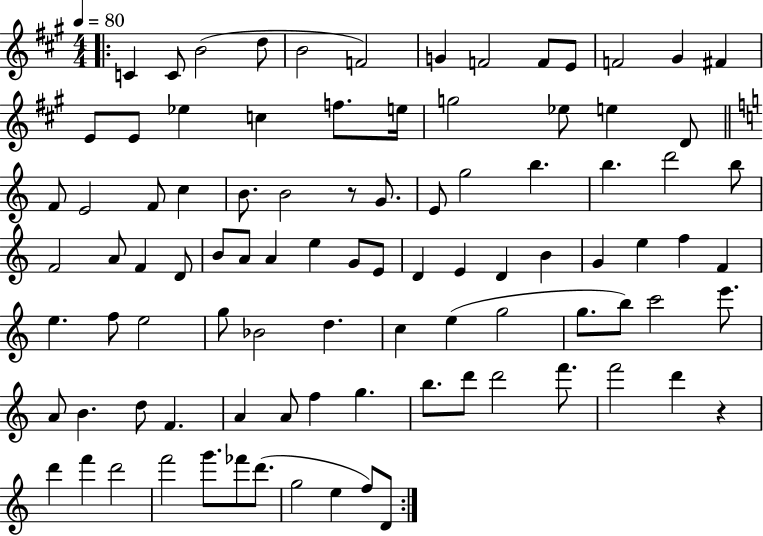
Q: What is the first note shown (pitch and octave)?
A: C4